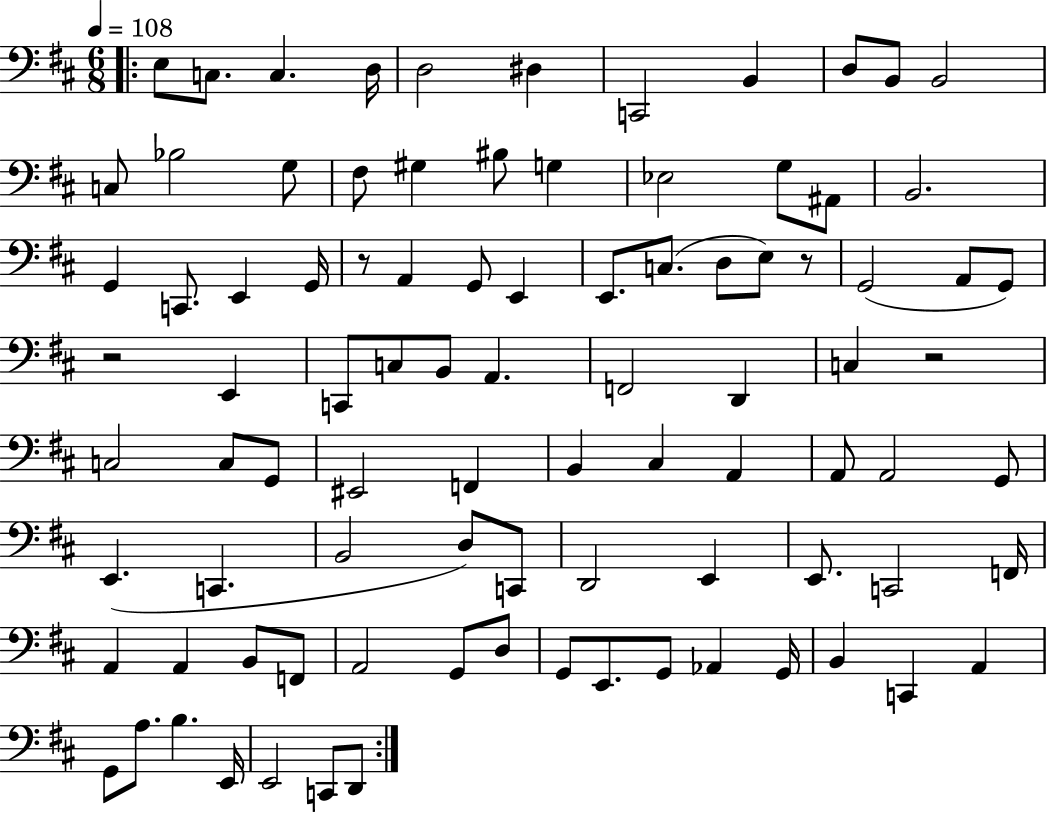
{
  \clef bass
  \numericTimeSignature
  \time 6/8
  \key d \major
  \tempo 4 = 108
  \repeat volta 2 { \bar ".|:" e8 c8. c4. d16 | d2 dis4 | c,2 b,4 | d8 b,8 b,2 | \break c8 bes2 g8 | fis8 gis4 bis8 g4 | ees2 g8 ais,8 | b,2. | \break g,4 c,8. e,4 g,16 | r8 a,4 g,8 e,4 | e,8. c8.( d8 e8) r8 | g,2( a,8 g,8) | \break r2 e,4 | c,8 c8 b,8 a,4. | f,2 d,4 | c4 r2 | \break c2 c8 g,8 | eis,2 f,4 | b,4 cis4 a,4 | a,8 a,2 g,8 | \break e,4.( c,4. | b,2 d8) c,8 | d,2 e,4 | e,8. c,2 f,16 | \break a,4 a,4 b,8 f,8 | a,2 g,8 d8 | g,8 e,8. g,8 aes,4 g,16 | b,4 c,4 a,4 | \break g,8 a8. b4. e,16 | e,2 c,8 d,8 | }
}